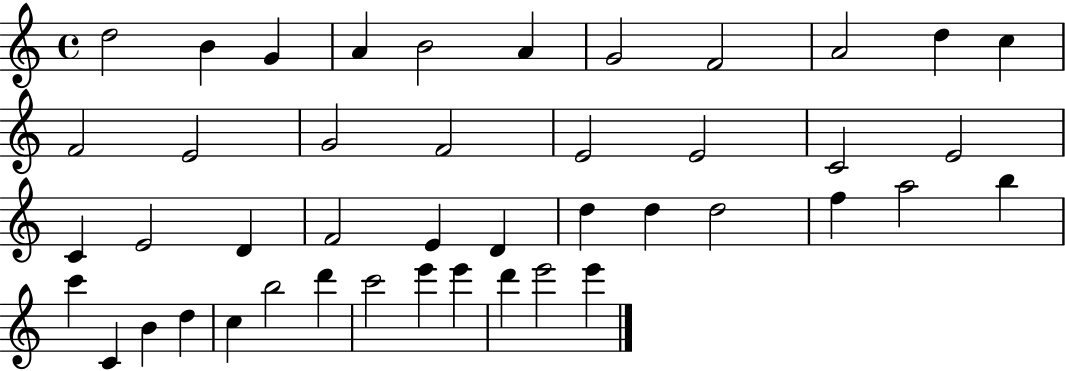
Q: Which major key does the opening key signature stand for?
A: C major